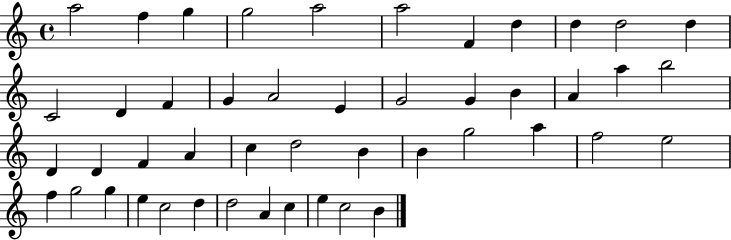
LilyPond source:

{
  \clef treble
  \time 4/4
  \defaultTimeSignature
  \key c \major
  a''2 f''4 g''4 | g''2 a''2 | a''2 f'4 d''4 | d''4 d''2 d''4 | \break c'2 d'4 f'4 | g'4 a'2 e'4 | g'2 g'4 b'4 | a'4 a''4 b''2 | \break d'4 d'4 f'4 a'4 | c''4 d''2 b'4 | b'4 g''2 a''4 | f''2 e''2 | \break f''4 g''2 g''4 | e''4 c''2 d''4 | d''2 a'4 c''4 | e''4 c''2 b'4 | \break \bar "|."
}